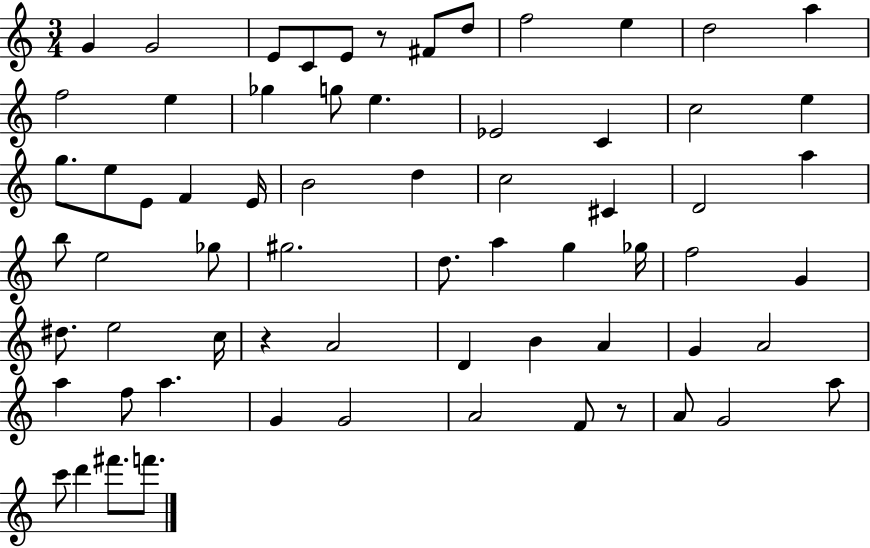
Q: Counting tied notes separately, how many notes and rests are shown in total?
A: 67